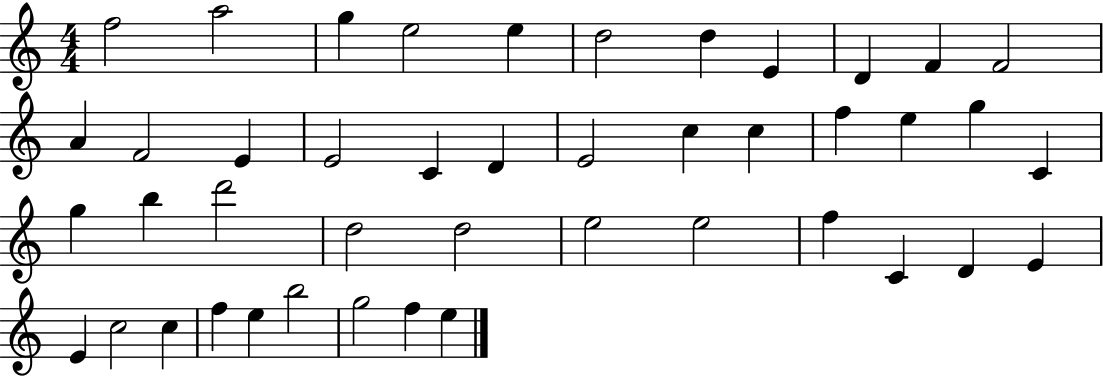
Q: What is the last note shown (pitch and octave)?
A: E5